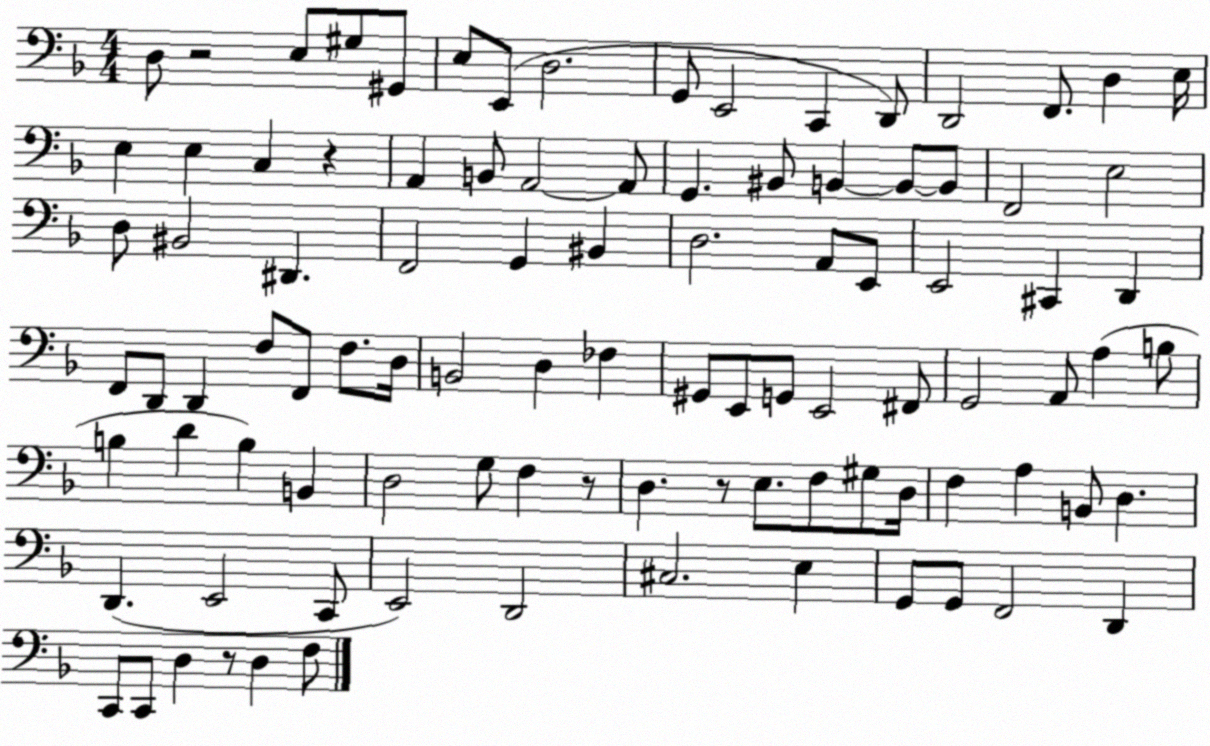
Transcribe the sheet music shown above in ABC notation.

X:1
T:
M:4/4
L:1/8
K:F clef=bass
D, z4 E, ^G, ^G,, | E, (E,, D,6 | G,, E,,4 C,,2 D,,) | D,,4 F,,3/2 D,2 E,/2 |
E,2 E,2 C,2 z2 | A,,2 =B,, A,,4- A,, | G,,3 ^B,, =B,,2- =B,,- =B,, | F,,4 E,4 |
D, ^B,,4 ^D,,3 | F,,4 G,,2 ^B,,2 | D,6 A,, E,, | E,,4 ^C,,2 D,,2 |
F,, D,, D,,2 F, F,, F,3/2 D,/2 | =B,,4 D,2 _F,2 | ^G,, E,, =G,, E,,4 ^F,, | G,,4 A,, (A,2 =B, |
=B,2 D2 =B,2) =B,,2 | D,4 G, F,2 z | D,3 z E,3/2 F, ^G, D,/2 | F,2 A,2 =B,, D,3 |
(D,,3 E,,4 C,, | E,,4) D,,4 | ^C,6 E,2 | G,, G,, F,,4 D,,2 |
C,, C,, D,2 z D,2 F, |]